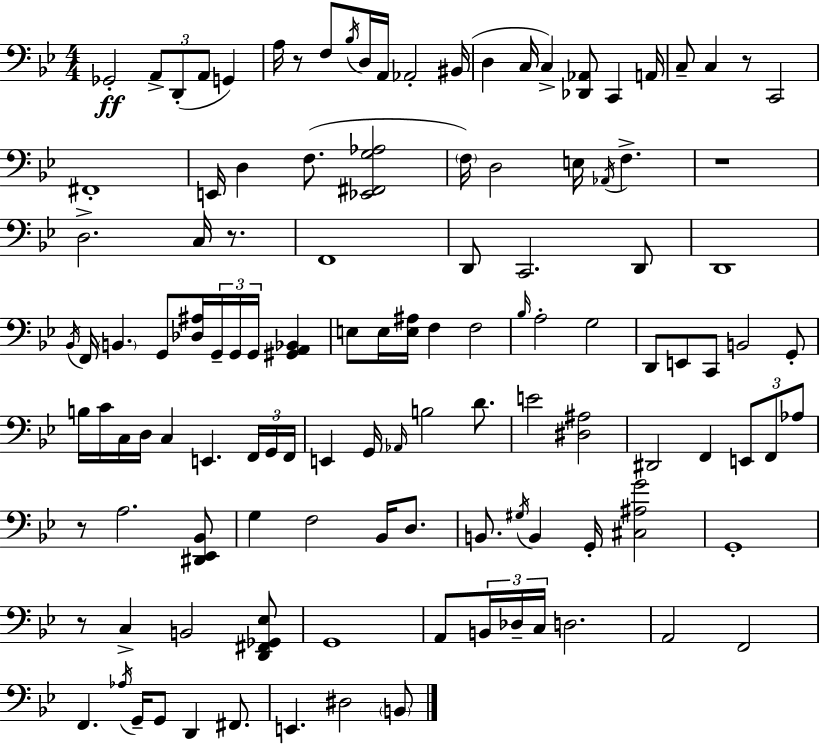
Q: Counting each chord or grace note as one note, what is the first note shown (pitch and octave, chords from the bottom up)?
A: Gb2